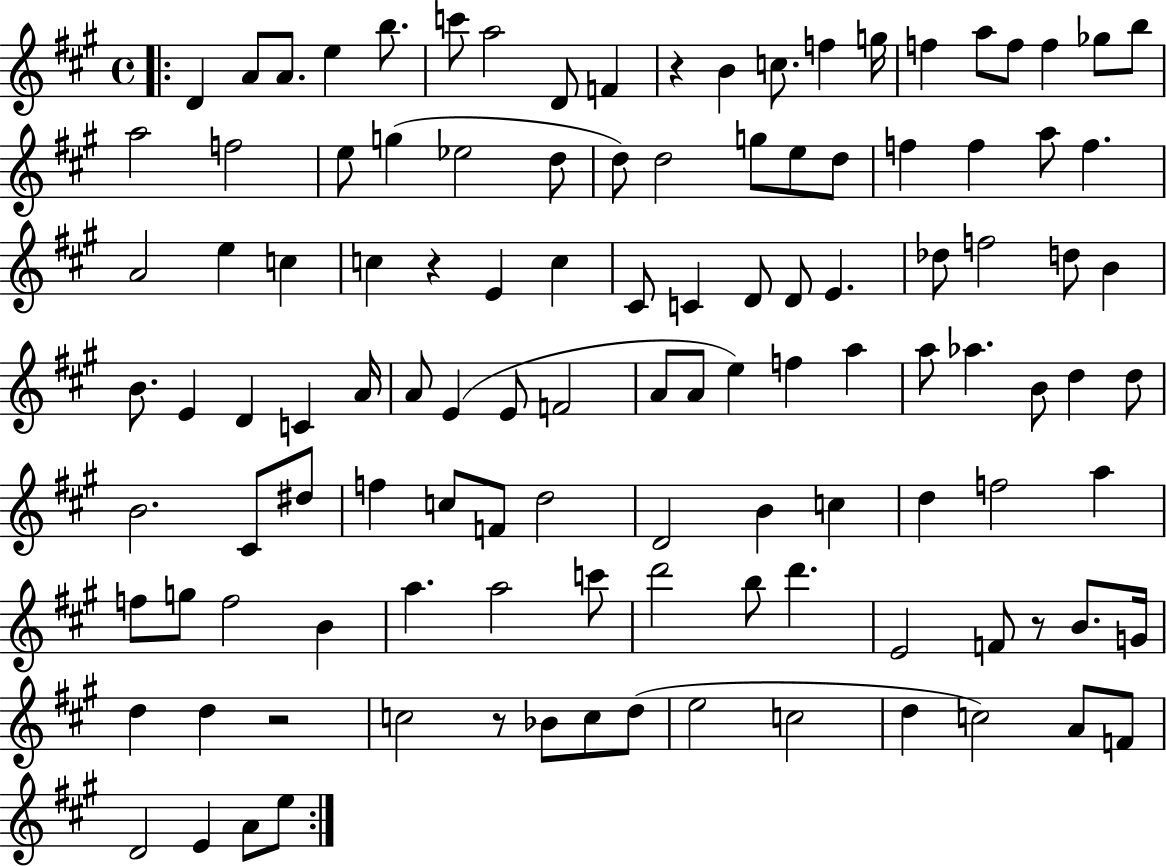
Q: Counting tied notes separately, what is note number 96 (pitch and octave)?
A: D5